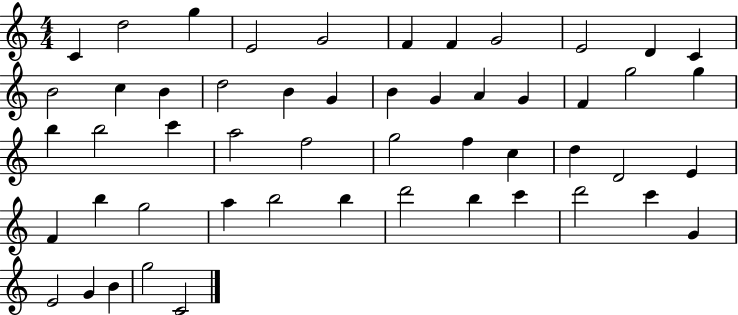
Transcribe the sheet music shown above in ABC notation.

X:1
T:
M:4/4
L:1/8
K:C
C2 d4 g2 | E4 G4 | F2 F2 G4 | E4 D2 C2 |
B4 c2 B2 | d4 B2 G2 | B2 G2 A2 G2 | F2 g4 g2 |
b2 b4 c'2 | a4 f4 | g4 f2 c2 | d2 D4 E2 |
F2 b2 g4 | a2 b4 b2 | d'4 b2 c'2 | d'4 c'2 G2 |
E4 G2 B2 | g4 C4 |]